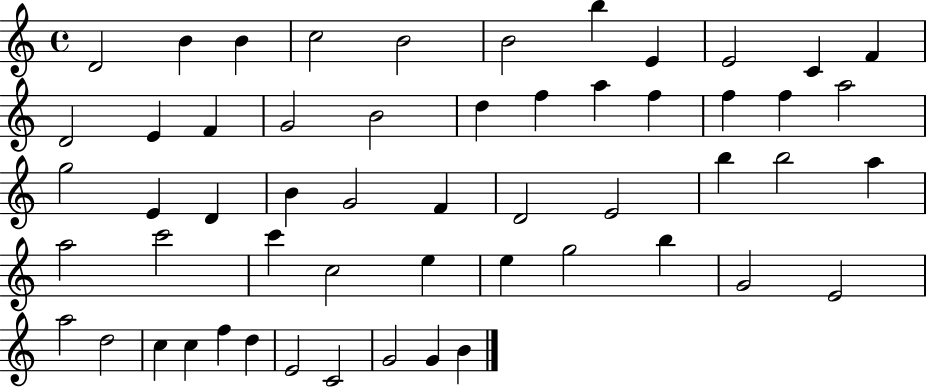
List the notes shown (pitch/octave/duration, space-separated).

D4/h B4/q B4/q C5/h B4/h B4/h B5/q E4/q E4/h C4/q F4/q D4/h E4/q F4/q G4/h B4/h D5/q F5/q A5/q F5/q F5/q F5/q A5/h G5/h E4/q D4/q B4/q G4/h F4/q D4/h E4/h B5/q B5/h A5/q A5/h C6/h C6/q C5/h E5/q E5/q G5/h B5/q G4/h E4/h A5/h D5/h C5/q C5/q F5/q D5/q E4/h C4/h G4/h G4/q B4/q